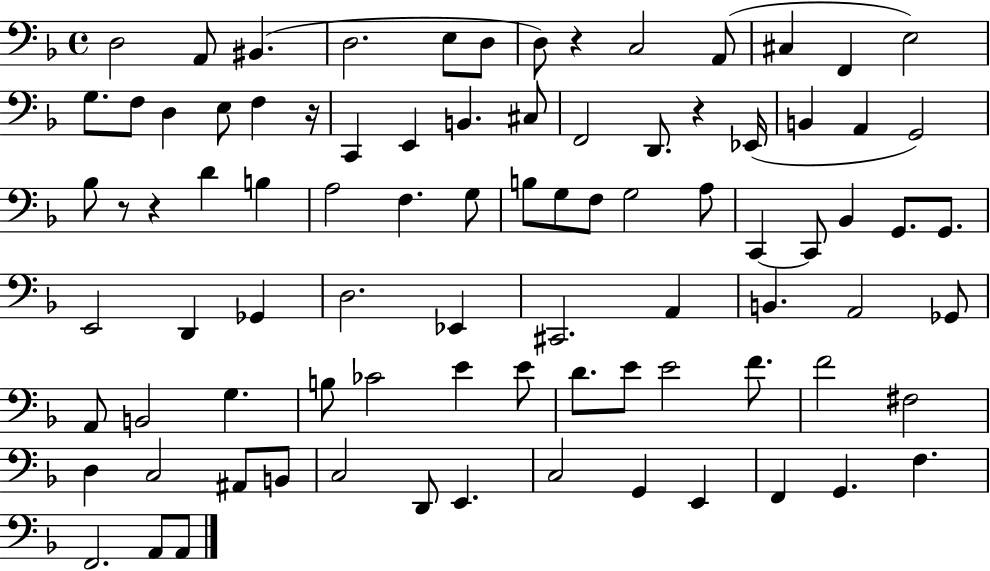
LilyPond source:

{
  \clef bass
  \time 4/4
  \defaultTimeSignature
  \key f \major
  d2 a,8 bis,4.( | d2. e8 d8 | d8) r4 c2 a,8( | cis4 f,4 e2) | \break g8. f8 d4 e8 f4 r16 | c,4 e,4 b,4. cis8 | f,2 d,8. r4 ees,16( | b,4 a,4 g,2) | \break bes8 r8 r4 d'4 b4 | a2 f4. g8 | b8 g8 f8 g2 a8 | c,4~ c,8 bes,4 g,8. g,8. | \break e,2 d,4 ges,4 | d2. ees,4 | cis,2. a,4 | b,4. a,2 ges,8 | \break a,8 b,2 g4. | b8 ces'2 e'4 e'8 | d'8. e'8 e'2 f'8. | f'2 fis2 | \break d4 c2 ais,8 b,8 | c2 d,8 e,4. | c2 g,4 e,4 | f,4 g,4. f4. | \break f,2. a,8 a,8 | \bar "|."
}